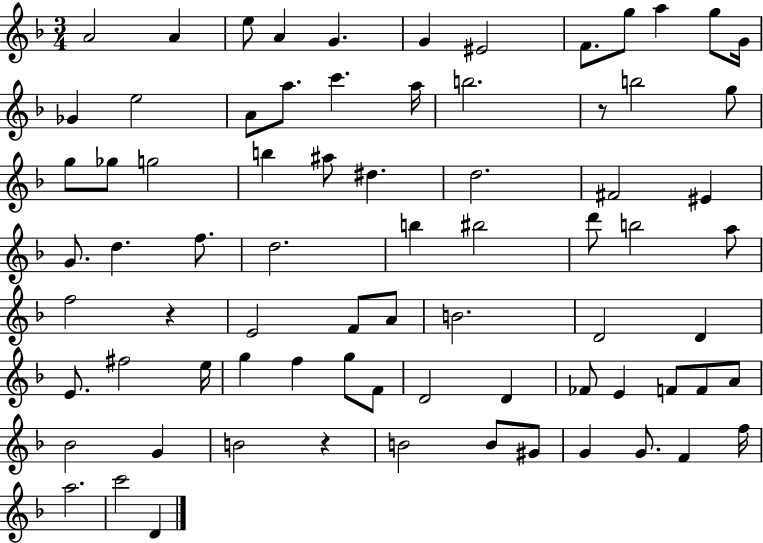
X:1
T:
M:3/4
L:1/8
K:F
A4 A2 | e A2 G3 | G2 ^E4 | F3/2 g a2 g G/2 |
_G2 e4 | A a3/2 c'3 a/2 | =b6 | z =b4 g |
g _g =g4 | =b2 ^a ^d3 | d6 | ^F4 ^E2 |
G3/2 d3 f3/2 | d6 | =b2 ^b4 | d' =b4 a |
f4 z2 | E4 F A | =B6 | D4 D2 |
E3/2 ^f4 e/2 | g2 f2 g F | D4 D2 | _F E2 =F =F A |
B4 G2 | =B4 z2 | =B4 =B ^G | G2 G3/2 F2 f/2 |
a6 | c'4 D2 |]